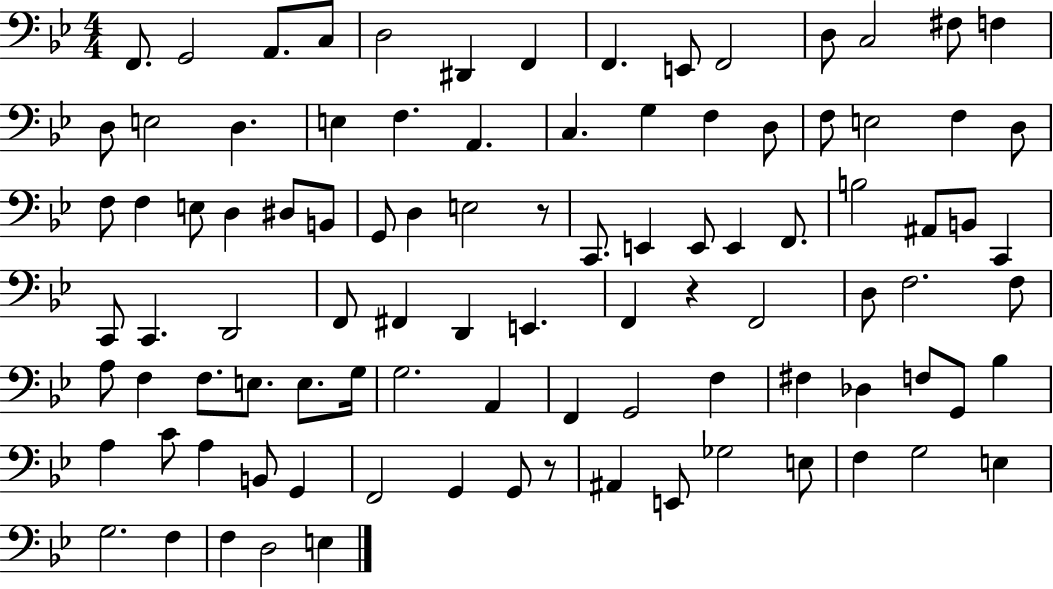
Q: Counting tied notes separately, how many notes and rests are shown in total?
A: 97